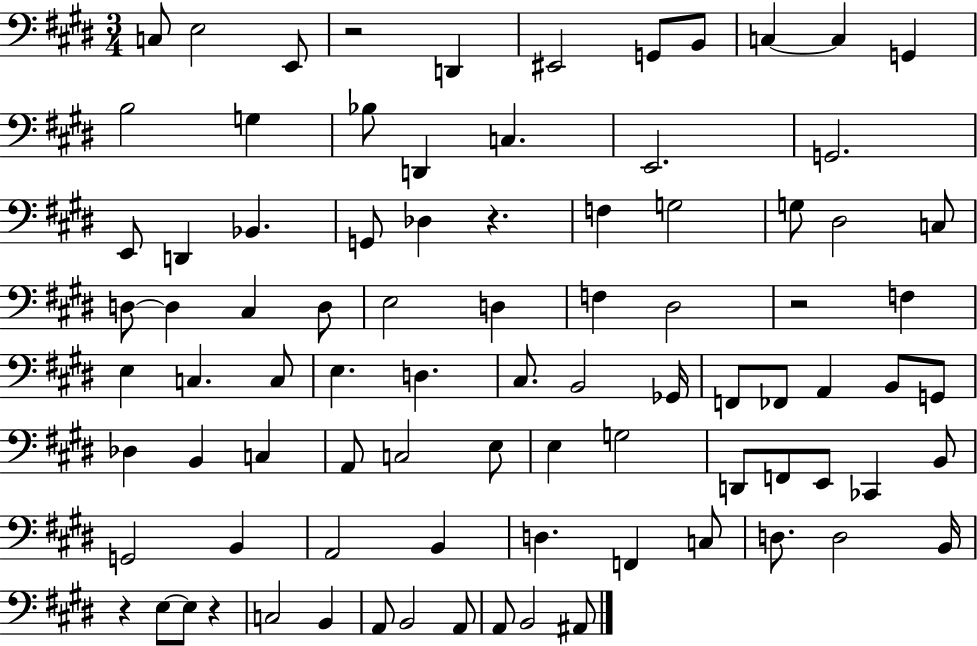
{
  \clef bass
  \numericTimeSignature
  \time 3/4
  \key e \major
  c8 e2 e,8 | r2 d,4 | eis,2 g,8 b,8 | c4~ c4 g,4 | \break b2 g4 | bes8 d,4 c4. | e,2. | g,2. | \break e,8 d,4 bes,4. | g,8 des4 r4. | f4 g2 | g8 dis2 c8 | \break d8~ d4 cis4 d8 | e2 d4 | f4 dis2 | r2 f4 | \break e4 c4. c8 | e4. d4. | cis8. b,2 ges,16 | f,8 fes,8 a,4 b,8 g,8 | \break des4 b,4 c4 | a,8 c2 e8 | e4 g2 | d,8 f,8 e,8 ces,4 b,8 | \break g,2 b,4 | a,2 b,4 | d4. f,4 c8 | d8. d2 b,16 | \break r4 e8~ e8 r4 | c2 b,4 | a,8 b,2 a,8 | a,8 b,2 ais,8 | \break \bar "|."
}